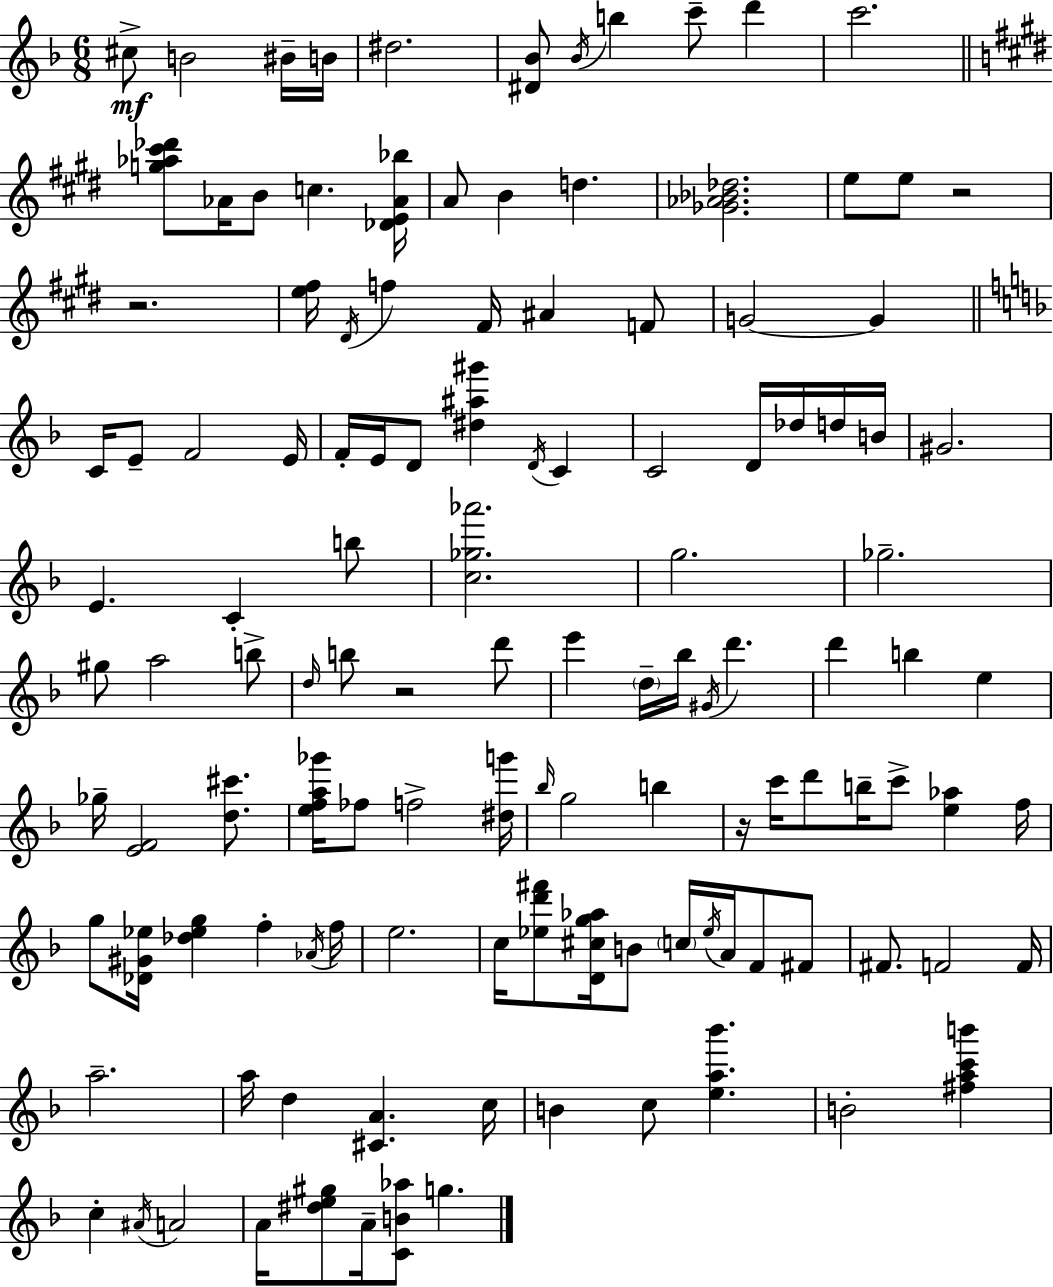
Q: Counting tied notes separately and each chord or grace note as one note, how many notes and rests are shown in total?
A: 123